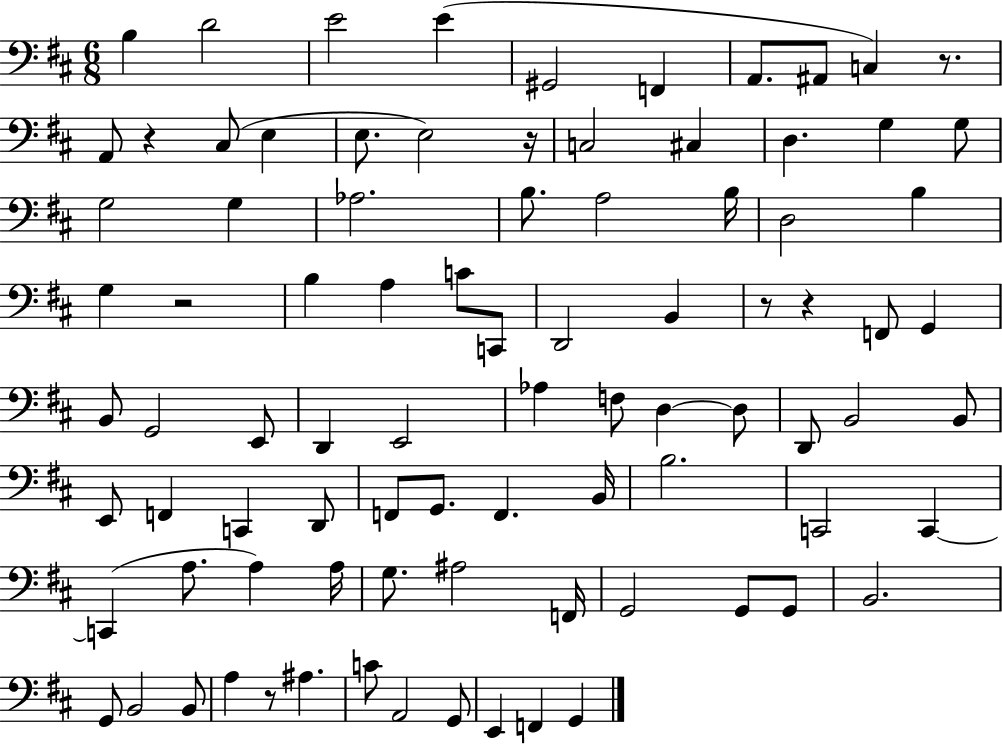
X:1
T:
M:6/8
L:1/8
K:D clef=bass
B,2 D4 | E4 (E2 | ^G,,4 =F,,2 | A,,3/2 ^A,, =C,2) z3/2 |
A,, z2 (C, E,2 | E,3/2 E,4) z/2 | =C,4 ^C,2 | D,3 G,2 G, |
G,4 G,2 | _A,6 | B,3/2 A,4 B,/2 | D,4 B,2 |
G,2 z4 | B,2 A,2 =C =C,, | D,,4 B,,2 | z z2 =F,, G,,2 |
B,, G,,4 E,, | D,,2 E,,4 | _A,2 =F, D,2- D, | D,, B,,4 B,, |
E,, =F,,2 =C,,2 D,, | =F,, G,,3/2 =F,,3 B,,/2 | B,6 | =C,,4 =C,,2- |
(=C,,2 A,3/2 A,2) A,/2 | G,3/2 ^A,4 =F,,/2 | G,,4 G,, G,, | B,,6 |
G,, B,,4 B,, | A,2 z ^A,3 | =C A,,4 G,, | E,,2 =F,,2 G,,2 |]